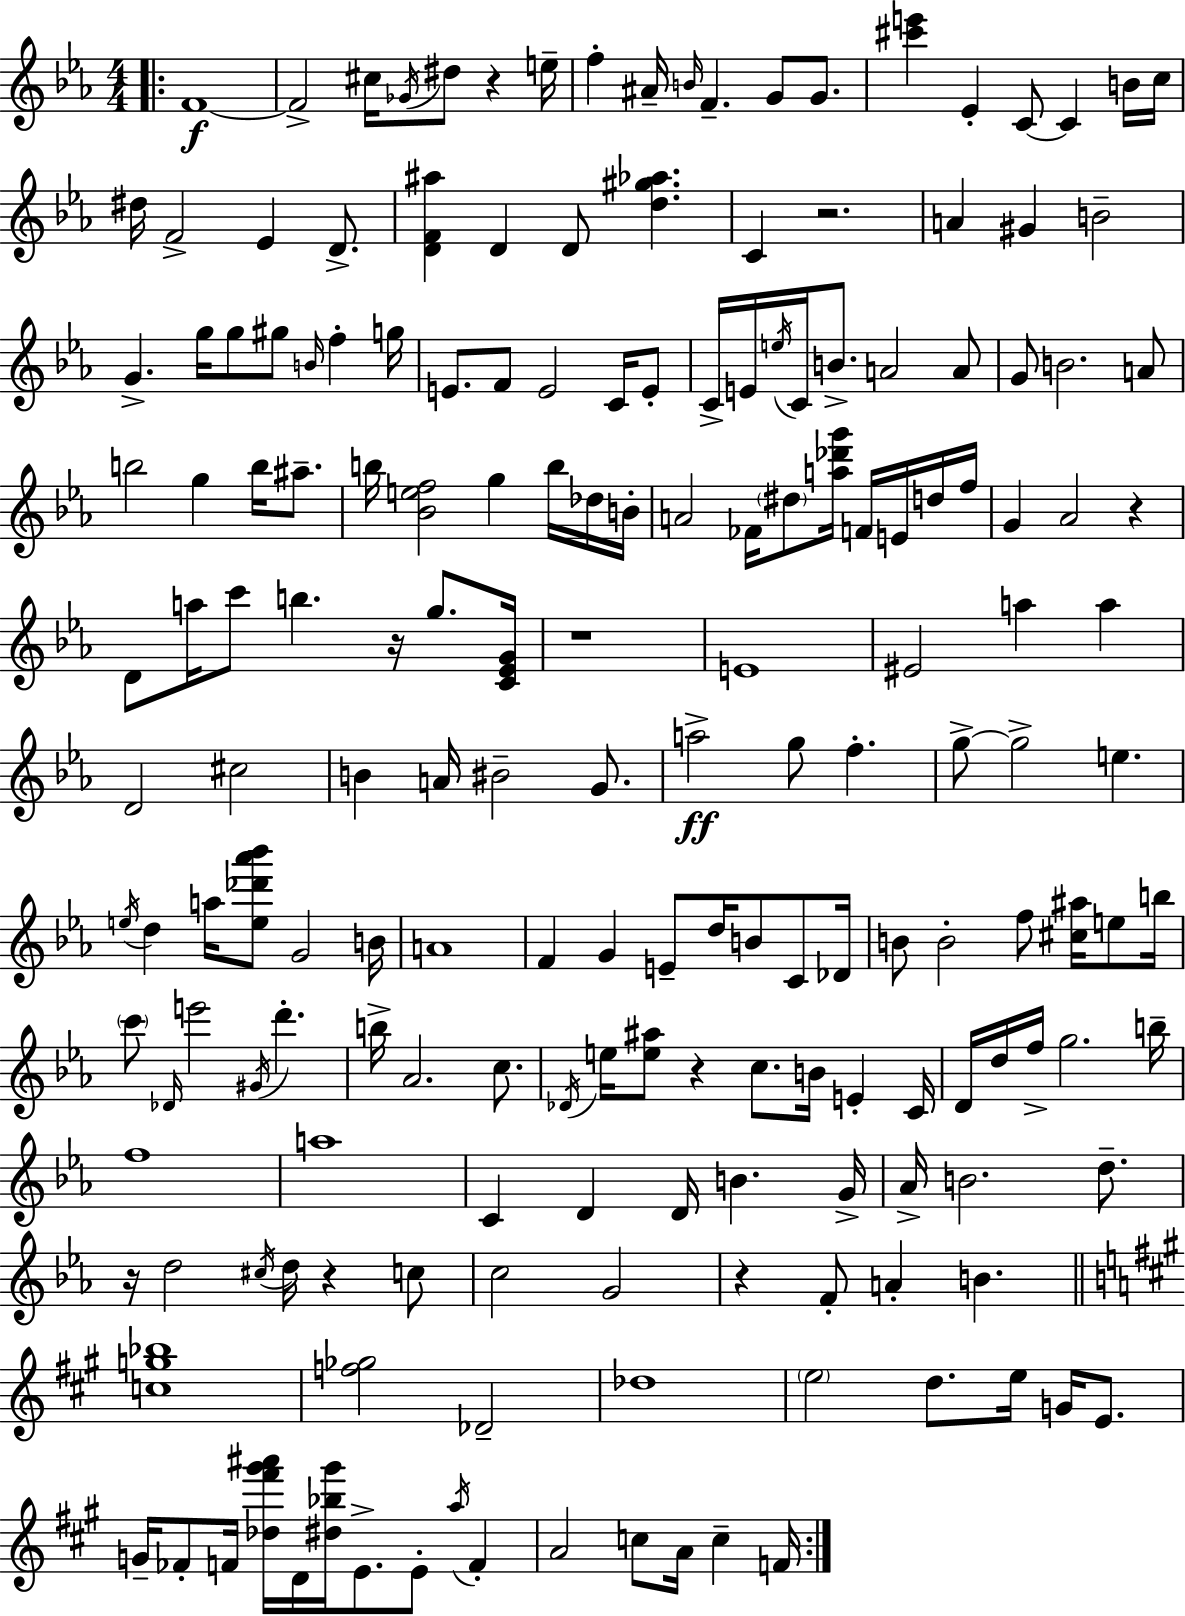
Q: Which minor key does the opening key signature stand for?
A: C minor